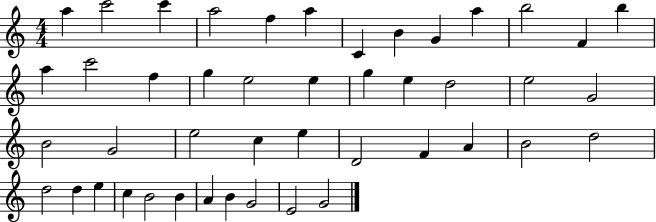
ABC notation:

X:1
T:
M:4/4
L:1/8
K:C
a2 c'4 c'2 | a4 f2 a2 | C2 B2 G2 a2 | b4 F2 b2 |
a2 c'4 f2 | g2 e4 e2 | g2 e2 d4 | e4 G4 |
B4 G4 | e4 c2 e2 | D4 F2 A2 | B4 d4 |
d4 d2 e2 | c2 B4 B2 | A2 B2 G4 | E4 G4 |]